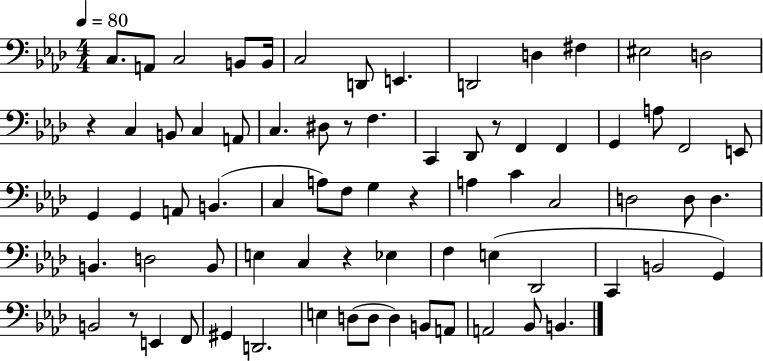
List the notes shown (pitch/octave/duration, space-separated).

C3/e. A2/e C3/h B2/e B2/s C3/h D2/e E2/q. D2/h D3/q F#3/q E#3/h D3/h R/q C3/q B2/e C3/q A2/e C3/q. D#3/e R/e F3/q. C2/q Db2/e R/e F2/q F2/q G2/q A3/e F2/h E2/e G2/q G2/q A2/e B2/q. C3/q A3/e F3/e G3/q R/q A3/q C4/q C3/h D3/h D3/e D3/q. B2/q. D3/h B2/e E3/q C3/q R/q Eb3/q F3/q E3/q Db2/h C2/q B2/h G2/q B2/h R/e E2/q F2/e G#2/q D2/h. E3/q D3/e D3/e D3/q B2/e A2/e A2/h Bb2/e B2/q.